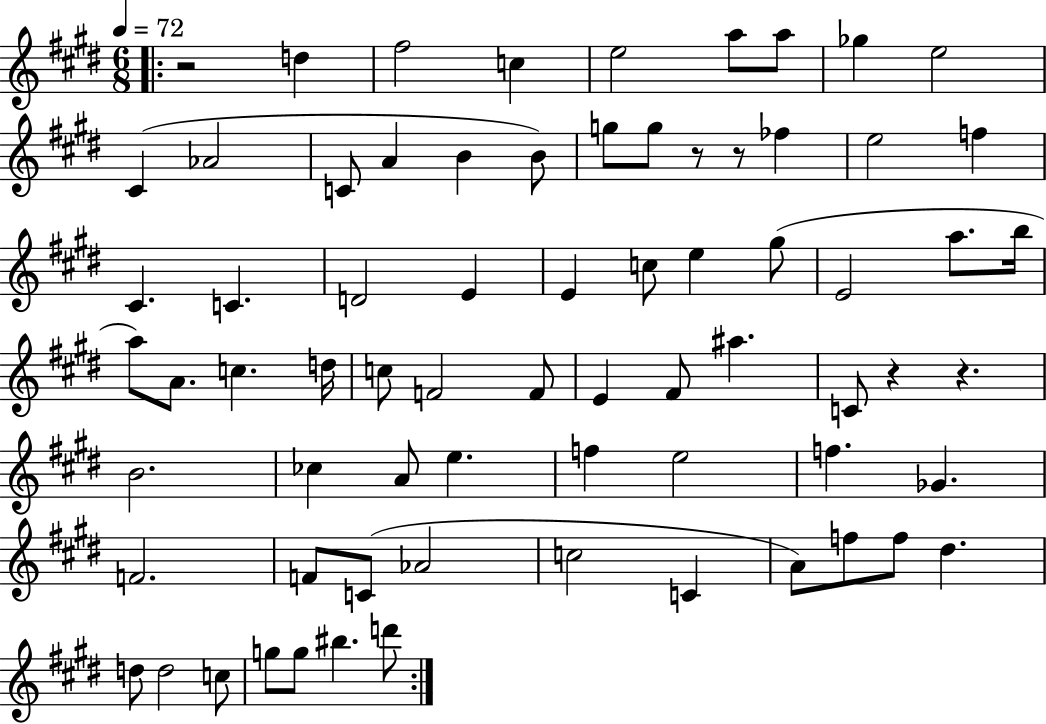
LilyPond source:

{
  \clef treble
  \numericTimeSignature
  \time 6/8
  \key e \major
  \tempo 4 = 72
  \repeat volta 2 { \bar ".|:" r2 d''4 | fis''2 c''4 | e''2 a''8 a''8 | ges''4 e''2 | \break cis'4( aes'2 | c'8 a'4 b'4 b'8) | g''8 g''8 r8 r8 fes''4 | e''2 f''4 | \break cis'4. c'4. | d'2 e'4 | e'4 c''8 e''4 gis''8( | e'2 a''8. b''16 | \break a''8) a'8. c''4. d''16 | c''8 f'2 f'8 | e'4 fis'8 ais''4. | c'8 r4 r4. | \break b'2. | ces''4 a'8 e''4. | f''4 e''2 | f''4. ges'4. | \break f'2. | f'8 c'8( aes'2 | c''2 c'4 | a'8) f''8 f''8 dis''4. | \break d''8 d''2 c''8 | g''8 g''8 bis''4. d'''8 | }
}